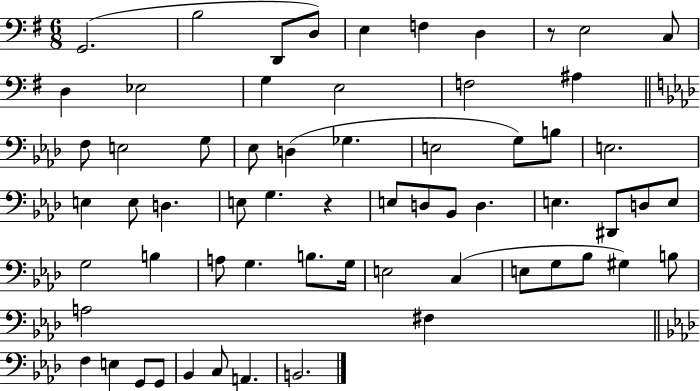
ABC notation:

X:1
T:
M:6/8
L:1/8
K:G clef=bass
(G,,6 | B,4 D,, D,) | E,2 =F,2 D,2 | z E,4 C, |
D,2 _E,4 | G,2 E,4 | =F,4 ^A,2 ||
K:Ab clef=bass
F, =E,4 G, | E, (=D,2 _G,3 | =E,4 G,) =B, | =E,6 |
=E,2 =E, =D,3 | =E, G,3 z2 | =E, =D, B,, =D,3 | =E,3 ^D,, =D, =E, |
G,4 =B,2 | =A, G,3 =B,3/2 G,/2 | =E,4 (C,2 | =E, G, B, ^G,2) =B, |
=A,4 ^F,2 ||
K:Ab clef=bass
F,2 =E,2 G,, G,, | B,,2 C, =A,,3 | =B,,6 |]